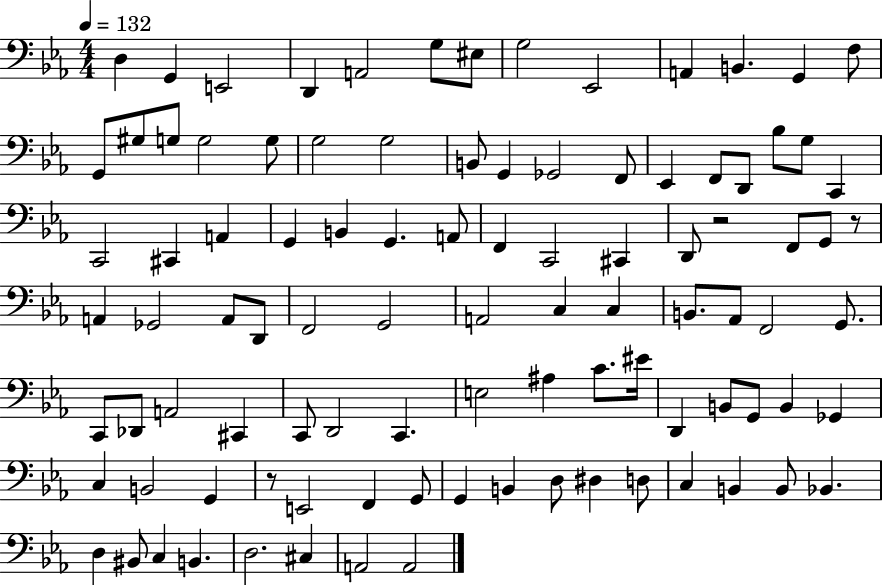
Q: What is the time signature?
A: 4/4